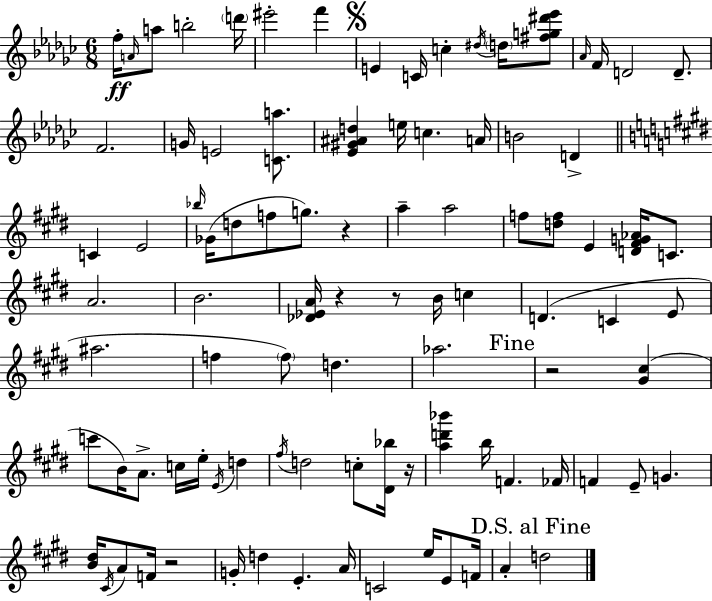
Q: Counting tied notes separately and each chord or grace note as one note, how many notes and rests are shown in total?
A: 93